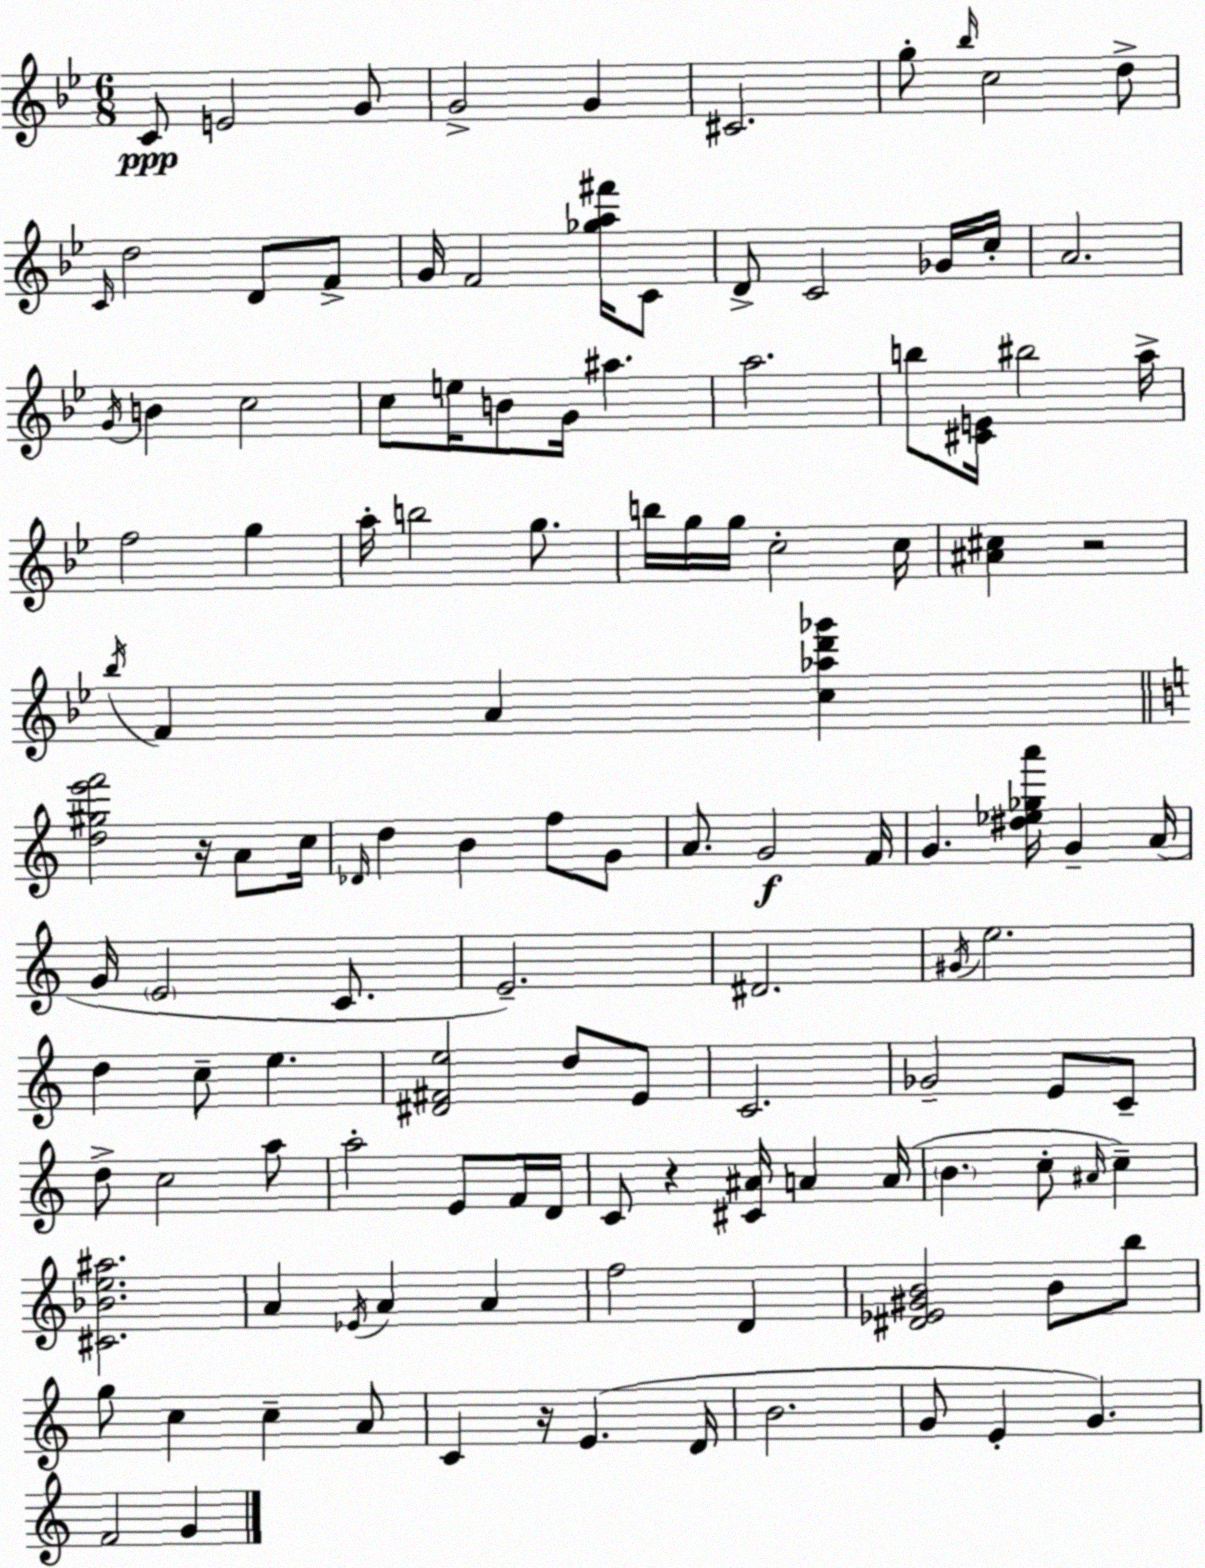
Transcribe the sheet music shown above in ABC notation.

X:1
T:
M:6/8
L:1/8
K:Gm
!ppp!C =E4 G | !accent!G4 G2 | ^C6 | .g {b/2} c4 !accent!d |
{C/2} d4 D !accent!F | G/2 F4 [_ga^f']/2 C | !accent!D C4 _G/2 .c/2 | A6 |
{/G/2} =B2 c4 | c =e/2 =B G/2 ^a3 | a6 | =b [^C=E]/2 ^b4 !accent!a/2 |
f4 g2 | .a/2 =b4 g3/2 | =b/2 g/2 g/2 .c4 c/2 | [^A^c]2 z4 |
{/b/2} F2 A2 [c_ad'_g']2 ||
K:C
[d^ge'f']4 z/2 A c/2 | {_D/2} =d2 B2 f G | A3/2 !f!G4 F/2 | G3 [^d_e_ga']/2 !tenuto!=G2 (A/2 |
G/2 E4 C3/2 | !tenuto!E6) | ^D6 | {/^G/2} e6 |
d2 !tenuto!c e3 | [^D^Fe]4 =d E | C6 | !tenuto!_G4 E !tenuto!C |
!accent!d c4 a | .a4 E F/2 D/2 | C z2 [^C^A]/2 =A2 (=A/2 | B3 .c {^A/2} !tenuto!c2) |
[^C_Be^a]6 | A2 {/_E/2} A2 A2 | f4 D2 | [^D_E^GB]4 B b |
g c2 !tenuto!c2 A | C2 z/2 (E3 D/2 | B6 | G .E2 G3) |
F4 G2 |]